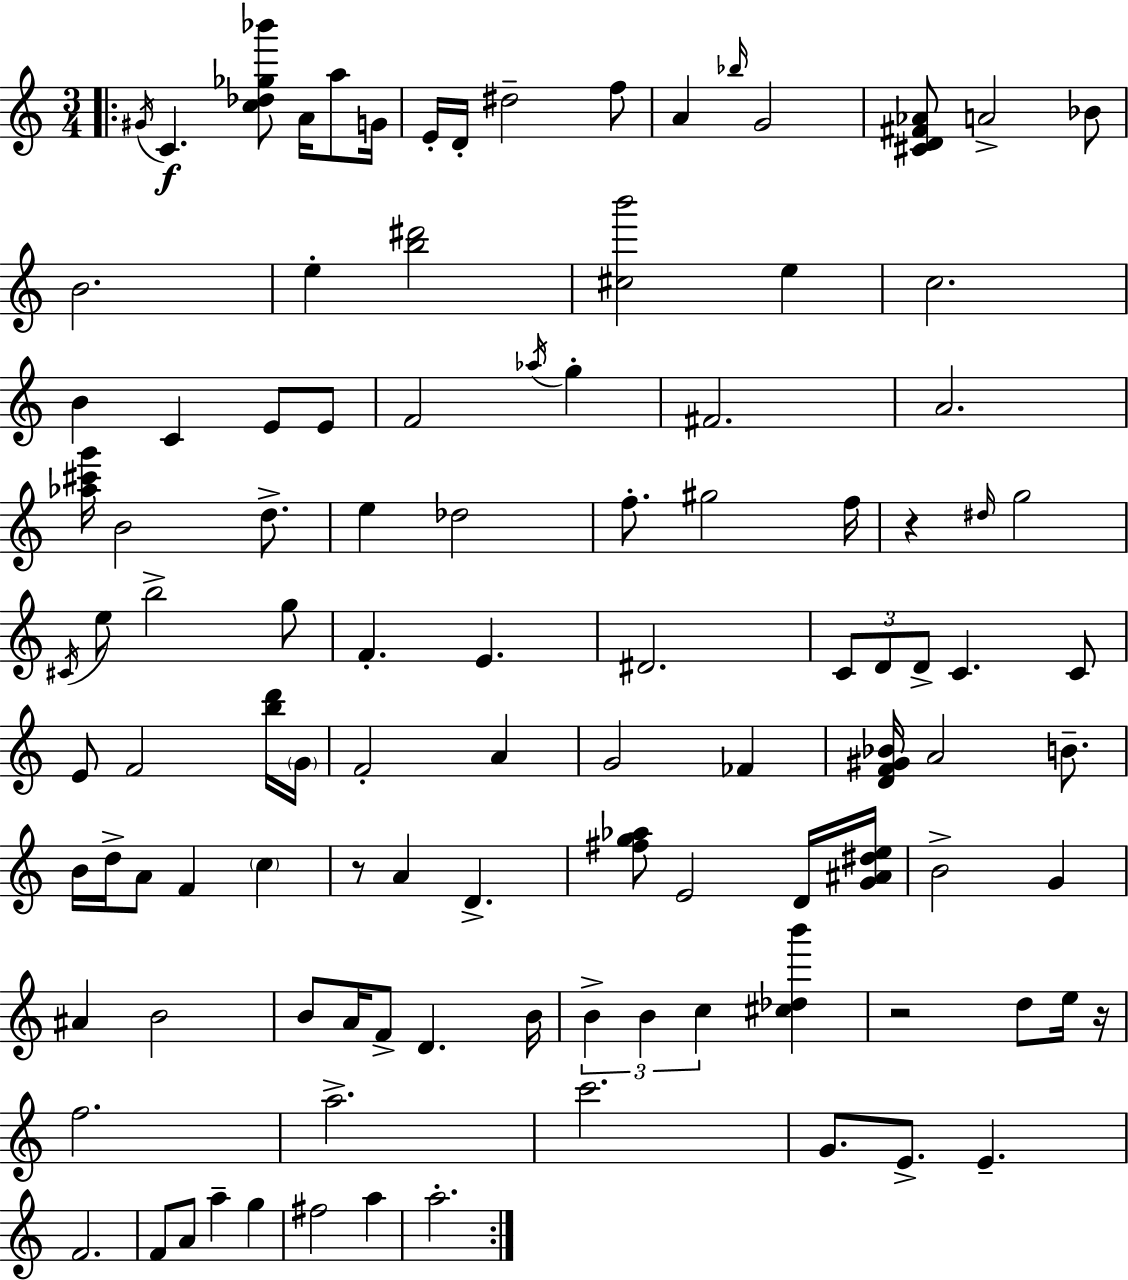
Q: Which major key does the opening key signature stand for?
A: C major